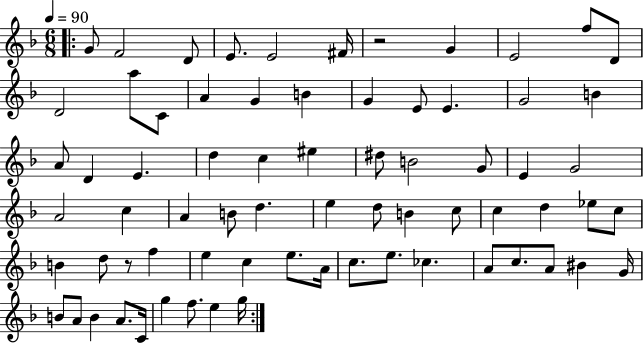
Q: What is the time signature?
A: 6/8